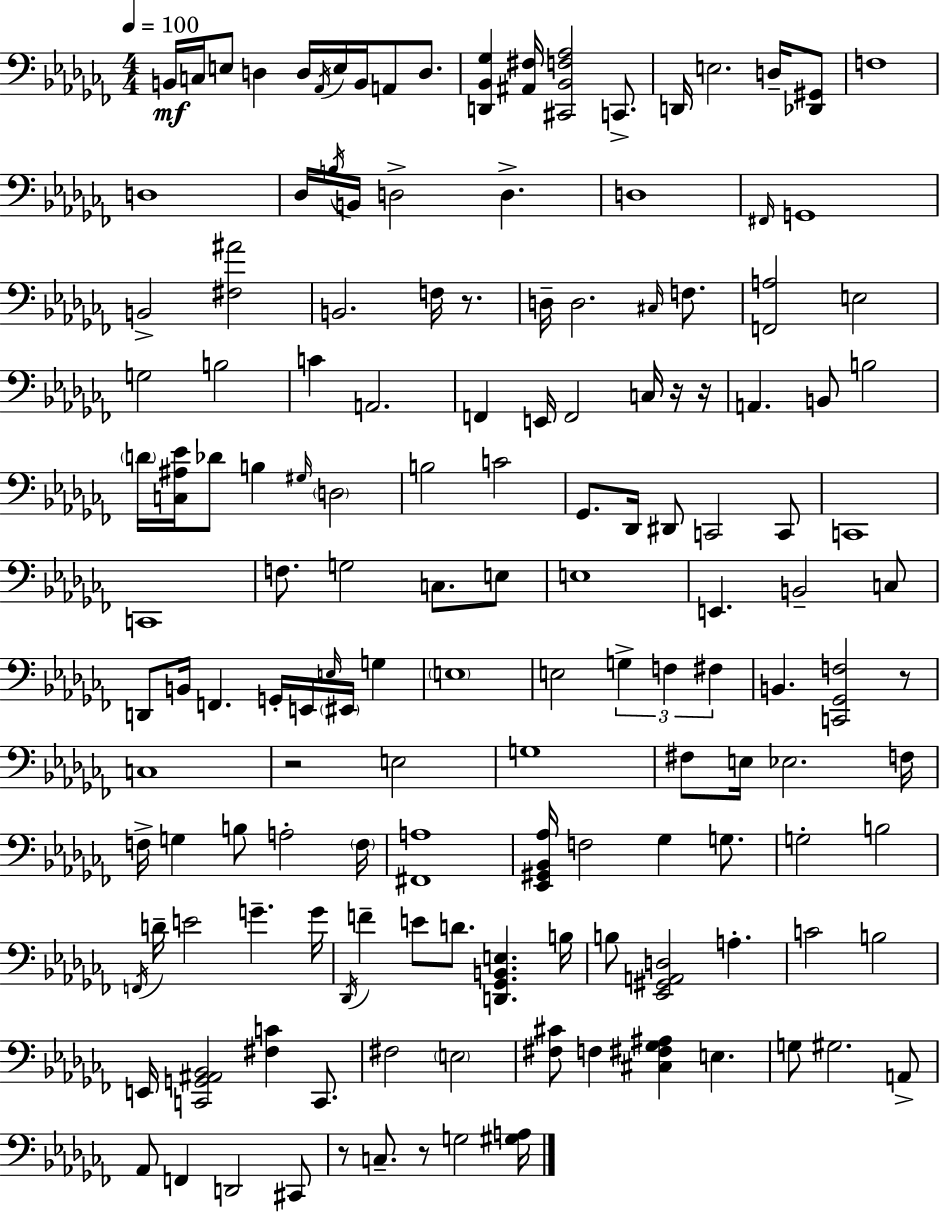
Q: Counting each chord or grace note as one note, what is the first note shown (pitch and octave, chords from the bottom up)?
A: B2